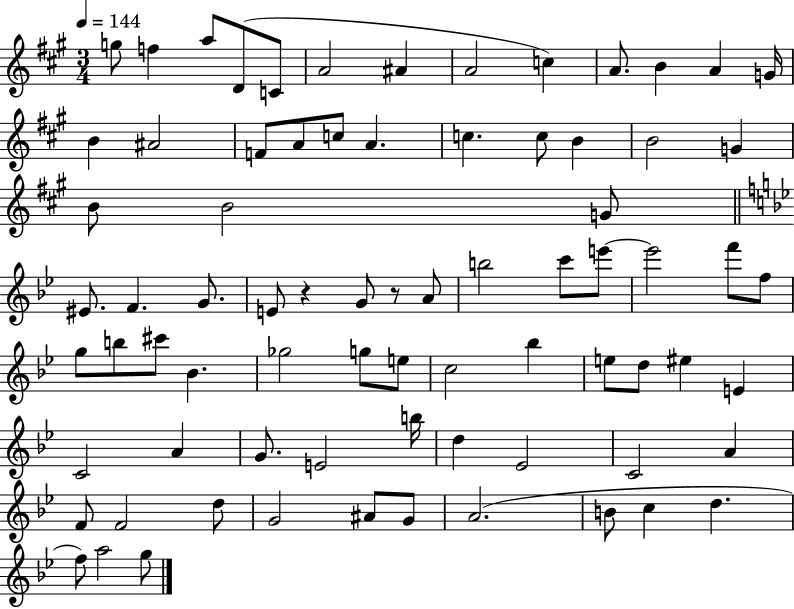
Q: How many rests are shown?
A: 2